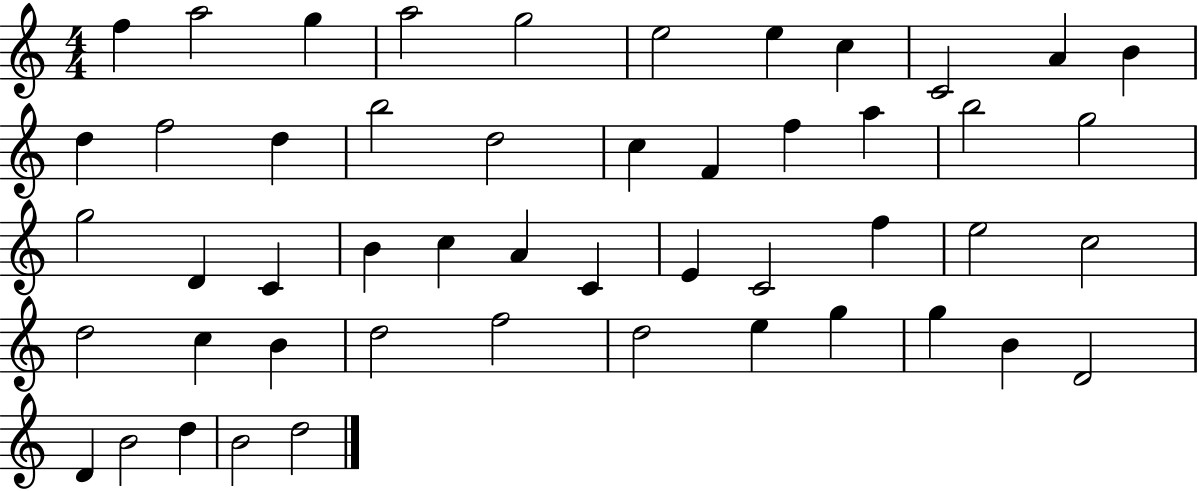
{
  \clef treble
  \numericTimeSignature
  \time 4/4
  \key c \major
  f''4 a''2 g''4 | a''2 g''2 | e''2 e''4 c''4 | c'2 a'4 b'4 | \break d''4 f''2 d''4 | b''2 d''2 | c''4 f'4 f''4 a''4 | b''2 g''2 | \break g''2 d'4 c'4 | b'4 c''4 a'4 c'4 | e'4 c'2 f''4 | e''2 c''2 | \break d''2 c''4 b'4 | d''2 f''2 | d''2 e''4 g''4 | g''4 b'4 d'2 | \break d'4 b'2 d''4 | b'2 d''2 | \bar "|."
}